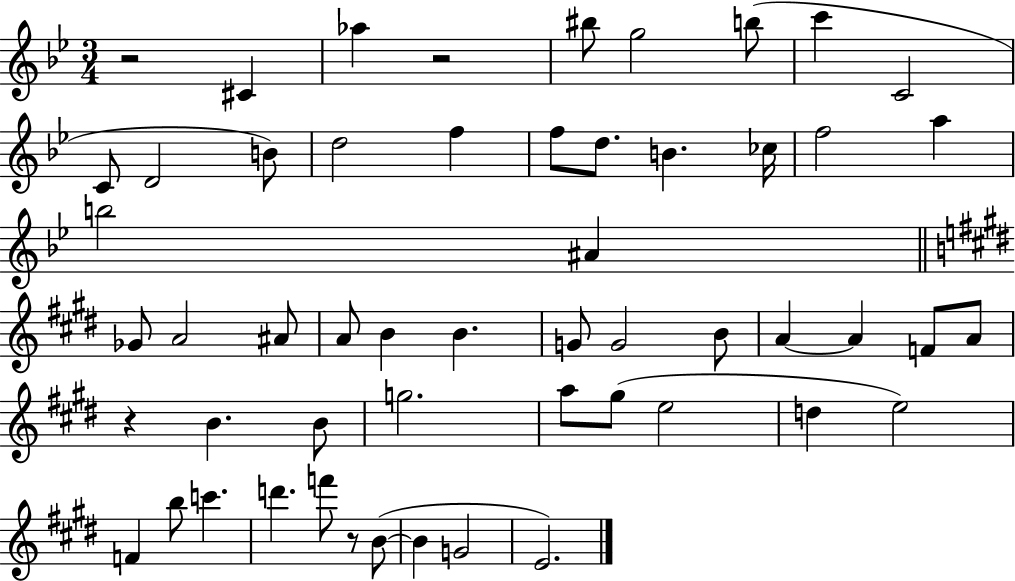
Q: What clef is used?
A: treble